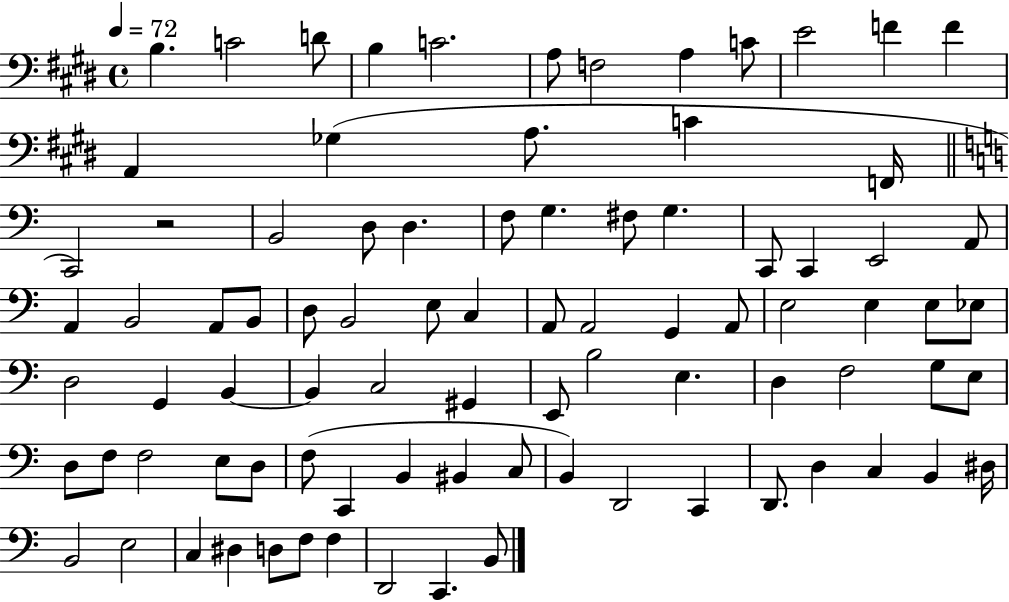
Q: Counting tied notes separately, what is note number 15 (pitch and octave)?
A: A3